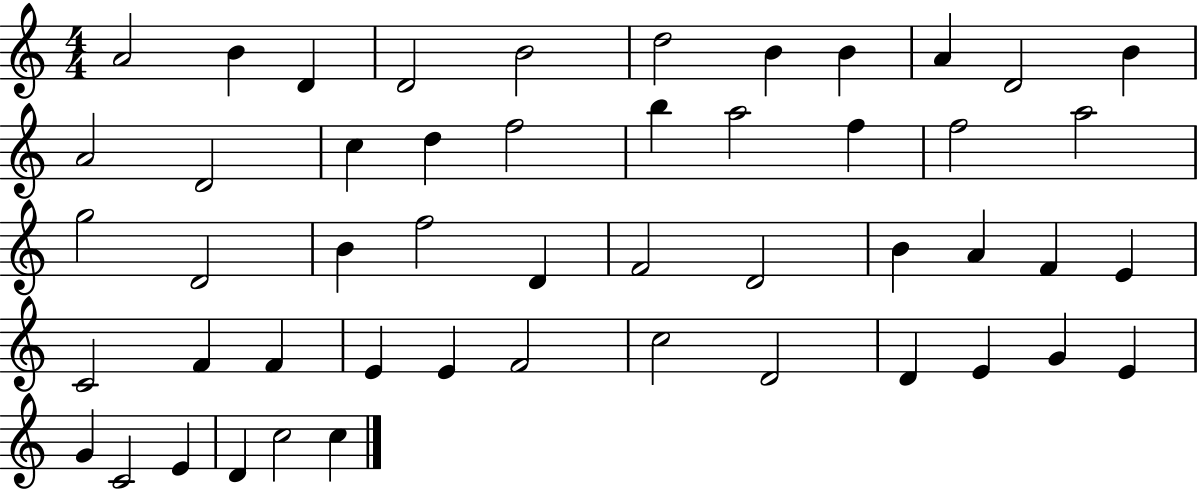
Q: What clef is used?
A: treble